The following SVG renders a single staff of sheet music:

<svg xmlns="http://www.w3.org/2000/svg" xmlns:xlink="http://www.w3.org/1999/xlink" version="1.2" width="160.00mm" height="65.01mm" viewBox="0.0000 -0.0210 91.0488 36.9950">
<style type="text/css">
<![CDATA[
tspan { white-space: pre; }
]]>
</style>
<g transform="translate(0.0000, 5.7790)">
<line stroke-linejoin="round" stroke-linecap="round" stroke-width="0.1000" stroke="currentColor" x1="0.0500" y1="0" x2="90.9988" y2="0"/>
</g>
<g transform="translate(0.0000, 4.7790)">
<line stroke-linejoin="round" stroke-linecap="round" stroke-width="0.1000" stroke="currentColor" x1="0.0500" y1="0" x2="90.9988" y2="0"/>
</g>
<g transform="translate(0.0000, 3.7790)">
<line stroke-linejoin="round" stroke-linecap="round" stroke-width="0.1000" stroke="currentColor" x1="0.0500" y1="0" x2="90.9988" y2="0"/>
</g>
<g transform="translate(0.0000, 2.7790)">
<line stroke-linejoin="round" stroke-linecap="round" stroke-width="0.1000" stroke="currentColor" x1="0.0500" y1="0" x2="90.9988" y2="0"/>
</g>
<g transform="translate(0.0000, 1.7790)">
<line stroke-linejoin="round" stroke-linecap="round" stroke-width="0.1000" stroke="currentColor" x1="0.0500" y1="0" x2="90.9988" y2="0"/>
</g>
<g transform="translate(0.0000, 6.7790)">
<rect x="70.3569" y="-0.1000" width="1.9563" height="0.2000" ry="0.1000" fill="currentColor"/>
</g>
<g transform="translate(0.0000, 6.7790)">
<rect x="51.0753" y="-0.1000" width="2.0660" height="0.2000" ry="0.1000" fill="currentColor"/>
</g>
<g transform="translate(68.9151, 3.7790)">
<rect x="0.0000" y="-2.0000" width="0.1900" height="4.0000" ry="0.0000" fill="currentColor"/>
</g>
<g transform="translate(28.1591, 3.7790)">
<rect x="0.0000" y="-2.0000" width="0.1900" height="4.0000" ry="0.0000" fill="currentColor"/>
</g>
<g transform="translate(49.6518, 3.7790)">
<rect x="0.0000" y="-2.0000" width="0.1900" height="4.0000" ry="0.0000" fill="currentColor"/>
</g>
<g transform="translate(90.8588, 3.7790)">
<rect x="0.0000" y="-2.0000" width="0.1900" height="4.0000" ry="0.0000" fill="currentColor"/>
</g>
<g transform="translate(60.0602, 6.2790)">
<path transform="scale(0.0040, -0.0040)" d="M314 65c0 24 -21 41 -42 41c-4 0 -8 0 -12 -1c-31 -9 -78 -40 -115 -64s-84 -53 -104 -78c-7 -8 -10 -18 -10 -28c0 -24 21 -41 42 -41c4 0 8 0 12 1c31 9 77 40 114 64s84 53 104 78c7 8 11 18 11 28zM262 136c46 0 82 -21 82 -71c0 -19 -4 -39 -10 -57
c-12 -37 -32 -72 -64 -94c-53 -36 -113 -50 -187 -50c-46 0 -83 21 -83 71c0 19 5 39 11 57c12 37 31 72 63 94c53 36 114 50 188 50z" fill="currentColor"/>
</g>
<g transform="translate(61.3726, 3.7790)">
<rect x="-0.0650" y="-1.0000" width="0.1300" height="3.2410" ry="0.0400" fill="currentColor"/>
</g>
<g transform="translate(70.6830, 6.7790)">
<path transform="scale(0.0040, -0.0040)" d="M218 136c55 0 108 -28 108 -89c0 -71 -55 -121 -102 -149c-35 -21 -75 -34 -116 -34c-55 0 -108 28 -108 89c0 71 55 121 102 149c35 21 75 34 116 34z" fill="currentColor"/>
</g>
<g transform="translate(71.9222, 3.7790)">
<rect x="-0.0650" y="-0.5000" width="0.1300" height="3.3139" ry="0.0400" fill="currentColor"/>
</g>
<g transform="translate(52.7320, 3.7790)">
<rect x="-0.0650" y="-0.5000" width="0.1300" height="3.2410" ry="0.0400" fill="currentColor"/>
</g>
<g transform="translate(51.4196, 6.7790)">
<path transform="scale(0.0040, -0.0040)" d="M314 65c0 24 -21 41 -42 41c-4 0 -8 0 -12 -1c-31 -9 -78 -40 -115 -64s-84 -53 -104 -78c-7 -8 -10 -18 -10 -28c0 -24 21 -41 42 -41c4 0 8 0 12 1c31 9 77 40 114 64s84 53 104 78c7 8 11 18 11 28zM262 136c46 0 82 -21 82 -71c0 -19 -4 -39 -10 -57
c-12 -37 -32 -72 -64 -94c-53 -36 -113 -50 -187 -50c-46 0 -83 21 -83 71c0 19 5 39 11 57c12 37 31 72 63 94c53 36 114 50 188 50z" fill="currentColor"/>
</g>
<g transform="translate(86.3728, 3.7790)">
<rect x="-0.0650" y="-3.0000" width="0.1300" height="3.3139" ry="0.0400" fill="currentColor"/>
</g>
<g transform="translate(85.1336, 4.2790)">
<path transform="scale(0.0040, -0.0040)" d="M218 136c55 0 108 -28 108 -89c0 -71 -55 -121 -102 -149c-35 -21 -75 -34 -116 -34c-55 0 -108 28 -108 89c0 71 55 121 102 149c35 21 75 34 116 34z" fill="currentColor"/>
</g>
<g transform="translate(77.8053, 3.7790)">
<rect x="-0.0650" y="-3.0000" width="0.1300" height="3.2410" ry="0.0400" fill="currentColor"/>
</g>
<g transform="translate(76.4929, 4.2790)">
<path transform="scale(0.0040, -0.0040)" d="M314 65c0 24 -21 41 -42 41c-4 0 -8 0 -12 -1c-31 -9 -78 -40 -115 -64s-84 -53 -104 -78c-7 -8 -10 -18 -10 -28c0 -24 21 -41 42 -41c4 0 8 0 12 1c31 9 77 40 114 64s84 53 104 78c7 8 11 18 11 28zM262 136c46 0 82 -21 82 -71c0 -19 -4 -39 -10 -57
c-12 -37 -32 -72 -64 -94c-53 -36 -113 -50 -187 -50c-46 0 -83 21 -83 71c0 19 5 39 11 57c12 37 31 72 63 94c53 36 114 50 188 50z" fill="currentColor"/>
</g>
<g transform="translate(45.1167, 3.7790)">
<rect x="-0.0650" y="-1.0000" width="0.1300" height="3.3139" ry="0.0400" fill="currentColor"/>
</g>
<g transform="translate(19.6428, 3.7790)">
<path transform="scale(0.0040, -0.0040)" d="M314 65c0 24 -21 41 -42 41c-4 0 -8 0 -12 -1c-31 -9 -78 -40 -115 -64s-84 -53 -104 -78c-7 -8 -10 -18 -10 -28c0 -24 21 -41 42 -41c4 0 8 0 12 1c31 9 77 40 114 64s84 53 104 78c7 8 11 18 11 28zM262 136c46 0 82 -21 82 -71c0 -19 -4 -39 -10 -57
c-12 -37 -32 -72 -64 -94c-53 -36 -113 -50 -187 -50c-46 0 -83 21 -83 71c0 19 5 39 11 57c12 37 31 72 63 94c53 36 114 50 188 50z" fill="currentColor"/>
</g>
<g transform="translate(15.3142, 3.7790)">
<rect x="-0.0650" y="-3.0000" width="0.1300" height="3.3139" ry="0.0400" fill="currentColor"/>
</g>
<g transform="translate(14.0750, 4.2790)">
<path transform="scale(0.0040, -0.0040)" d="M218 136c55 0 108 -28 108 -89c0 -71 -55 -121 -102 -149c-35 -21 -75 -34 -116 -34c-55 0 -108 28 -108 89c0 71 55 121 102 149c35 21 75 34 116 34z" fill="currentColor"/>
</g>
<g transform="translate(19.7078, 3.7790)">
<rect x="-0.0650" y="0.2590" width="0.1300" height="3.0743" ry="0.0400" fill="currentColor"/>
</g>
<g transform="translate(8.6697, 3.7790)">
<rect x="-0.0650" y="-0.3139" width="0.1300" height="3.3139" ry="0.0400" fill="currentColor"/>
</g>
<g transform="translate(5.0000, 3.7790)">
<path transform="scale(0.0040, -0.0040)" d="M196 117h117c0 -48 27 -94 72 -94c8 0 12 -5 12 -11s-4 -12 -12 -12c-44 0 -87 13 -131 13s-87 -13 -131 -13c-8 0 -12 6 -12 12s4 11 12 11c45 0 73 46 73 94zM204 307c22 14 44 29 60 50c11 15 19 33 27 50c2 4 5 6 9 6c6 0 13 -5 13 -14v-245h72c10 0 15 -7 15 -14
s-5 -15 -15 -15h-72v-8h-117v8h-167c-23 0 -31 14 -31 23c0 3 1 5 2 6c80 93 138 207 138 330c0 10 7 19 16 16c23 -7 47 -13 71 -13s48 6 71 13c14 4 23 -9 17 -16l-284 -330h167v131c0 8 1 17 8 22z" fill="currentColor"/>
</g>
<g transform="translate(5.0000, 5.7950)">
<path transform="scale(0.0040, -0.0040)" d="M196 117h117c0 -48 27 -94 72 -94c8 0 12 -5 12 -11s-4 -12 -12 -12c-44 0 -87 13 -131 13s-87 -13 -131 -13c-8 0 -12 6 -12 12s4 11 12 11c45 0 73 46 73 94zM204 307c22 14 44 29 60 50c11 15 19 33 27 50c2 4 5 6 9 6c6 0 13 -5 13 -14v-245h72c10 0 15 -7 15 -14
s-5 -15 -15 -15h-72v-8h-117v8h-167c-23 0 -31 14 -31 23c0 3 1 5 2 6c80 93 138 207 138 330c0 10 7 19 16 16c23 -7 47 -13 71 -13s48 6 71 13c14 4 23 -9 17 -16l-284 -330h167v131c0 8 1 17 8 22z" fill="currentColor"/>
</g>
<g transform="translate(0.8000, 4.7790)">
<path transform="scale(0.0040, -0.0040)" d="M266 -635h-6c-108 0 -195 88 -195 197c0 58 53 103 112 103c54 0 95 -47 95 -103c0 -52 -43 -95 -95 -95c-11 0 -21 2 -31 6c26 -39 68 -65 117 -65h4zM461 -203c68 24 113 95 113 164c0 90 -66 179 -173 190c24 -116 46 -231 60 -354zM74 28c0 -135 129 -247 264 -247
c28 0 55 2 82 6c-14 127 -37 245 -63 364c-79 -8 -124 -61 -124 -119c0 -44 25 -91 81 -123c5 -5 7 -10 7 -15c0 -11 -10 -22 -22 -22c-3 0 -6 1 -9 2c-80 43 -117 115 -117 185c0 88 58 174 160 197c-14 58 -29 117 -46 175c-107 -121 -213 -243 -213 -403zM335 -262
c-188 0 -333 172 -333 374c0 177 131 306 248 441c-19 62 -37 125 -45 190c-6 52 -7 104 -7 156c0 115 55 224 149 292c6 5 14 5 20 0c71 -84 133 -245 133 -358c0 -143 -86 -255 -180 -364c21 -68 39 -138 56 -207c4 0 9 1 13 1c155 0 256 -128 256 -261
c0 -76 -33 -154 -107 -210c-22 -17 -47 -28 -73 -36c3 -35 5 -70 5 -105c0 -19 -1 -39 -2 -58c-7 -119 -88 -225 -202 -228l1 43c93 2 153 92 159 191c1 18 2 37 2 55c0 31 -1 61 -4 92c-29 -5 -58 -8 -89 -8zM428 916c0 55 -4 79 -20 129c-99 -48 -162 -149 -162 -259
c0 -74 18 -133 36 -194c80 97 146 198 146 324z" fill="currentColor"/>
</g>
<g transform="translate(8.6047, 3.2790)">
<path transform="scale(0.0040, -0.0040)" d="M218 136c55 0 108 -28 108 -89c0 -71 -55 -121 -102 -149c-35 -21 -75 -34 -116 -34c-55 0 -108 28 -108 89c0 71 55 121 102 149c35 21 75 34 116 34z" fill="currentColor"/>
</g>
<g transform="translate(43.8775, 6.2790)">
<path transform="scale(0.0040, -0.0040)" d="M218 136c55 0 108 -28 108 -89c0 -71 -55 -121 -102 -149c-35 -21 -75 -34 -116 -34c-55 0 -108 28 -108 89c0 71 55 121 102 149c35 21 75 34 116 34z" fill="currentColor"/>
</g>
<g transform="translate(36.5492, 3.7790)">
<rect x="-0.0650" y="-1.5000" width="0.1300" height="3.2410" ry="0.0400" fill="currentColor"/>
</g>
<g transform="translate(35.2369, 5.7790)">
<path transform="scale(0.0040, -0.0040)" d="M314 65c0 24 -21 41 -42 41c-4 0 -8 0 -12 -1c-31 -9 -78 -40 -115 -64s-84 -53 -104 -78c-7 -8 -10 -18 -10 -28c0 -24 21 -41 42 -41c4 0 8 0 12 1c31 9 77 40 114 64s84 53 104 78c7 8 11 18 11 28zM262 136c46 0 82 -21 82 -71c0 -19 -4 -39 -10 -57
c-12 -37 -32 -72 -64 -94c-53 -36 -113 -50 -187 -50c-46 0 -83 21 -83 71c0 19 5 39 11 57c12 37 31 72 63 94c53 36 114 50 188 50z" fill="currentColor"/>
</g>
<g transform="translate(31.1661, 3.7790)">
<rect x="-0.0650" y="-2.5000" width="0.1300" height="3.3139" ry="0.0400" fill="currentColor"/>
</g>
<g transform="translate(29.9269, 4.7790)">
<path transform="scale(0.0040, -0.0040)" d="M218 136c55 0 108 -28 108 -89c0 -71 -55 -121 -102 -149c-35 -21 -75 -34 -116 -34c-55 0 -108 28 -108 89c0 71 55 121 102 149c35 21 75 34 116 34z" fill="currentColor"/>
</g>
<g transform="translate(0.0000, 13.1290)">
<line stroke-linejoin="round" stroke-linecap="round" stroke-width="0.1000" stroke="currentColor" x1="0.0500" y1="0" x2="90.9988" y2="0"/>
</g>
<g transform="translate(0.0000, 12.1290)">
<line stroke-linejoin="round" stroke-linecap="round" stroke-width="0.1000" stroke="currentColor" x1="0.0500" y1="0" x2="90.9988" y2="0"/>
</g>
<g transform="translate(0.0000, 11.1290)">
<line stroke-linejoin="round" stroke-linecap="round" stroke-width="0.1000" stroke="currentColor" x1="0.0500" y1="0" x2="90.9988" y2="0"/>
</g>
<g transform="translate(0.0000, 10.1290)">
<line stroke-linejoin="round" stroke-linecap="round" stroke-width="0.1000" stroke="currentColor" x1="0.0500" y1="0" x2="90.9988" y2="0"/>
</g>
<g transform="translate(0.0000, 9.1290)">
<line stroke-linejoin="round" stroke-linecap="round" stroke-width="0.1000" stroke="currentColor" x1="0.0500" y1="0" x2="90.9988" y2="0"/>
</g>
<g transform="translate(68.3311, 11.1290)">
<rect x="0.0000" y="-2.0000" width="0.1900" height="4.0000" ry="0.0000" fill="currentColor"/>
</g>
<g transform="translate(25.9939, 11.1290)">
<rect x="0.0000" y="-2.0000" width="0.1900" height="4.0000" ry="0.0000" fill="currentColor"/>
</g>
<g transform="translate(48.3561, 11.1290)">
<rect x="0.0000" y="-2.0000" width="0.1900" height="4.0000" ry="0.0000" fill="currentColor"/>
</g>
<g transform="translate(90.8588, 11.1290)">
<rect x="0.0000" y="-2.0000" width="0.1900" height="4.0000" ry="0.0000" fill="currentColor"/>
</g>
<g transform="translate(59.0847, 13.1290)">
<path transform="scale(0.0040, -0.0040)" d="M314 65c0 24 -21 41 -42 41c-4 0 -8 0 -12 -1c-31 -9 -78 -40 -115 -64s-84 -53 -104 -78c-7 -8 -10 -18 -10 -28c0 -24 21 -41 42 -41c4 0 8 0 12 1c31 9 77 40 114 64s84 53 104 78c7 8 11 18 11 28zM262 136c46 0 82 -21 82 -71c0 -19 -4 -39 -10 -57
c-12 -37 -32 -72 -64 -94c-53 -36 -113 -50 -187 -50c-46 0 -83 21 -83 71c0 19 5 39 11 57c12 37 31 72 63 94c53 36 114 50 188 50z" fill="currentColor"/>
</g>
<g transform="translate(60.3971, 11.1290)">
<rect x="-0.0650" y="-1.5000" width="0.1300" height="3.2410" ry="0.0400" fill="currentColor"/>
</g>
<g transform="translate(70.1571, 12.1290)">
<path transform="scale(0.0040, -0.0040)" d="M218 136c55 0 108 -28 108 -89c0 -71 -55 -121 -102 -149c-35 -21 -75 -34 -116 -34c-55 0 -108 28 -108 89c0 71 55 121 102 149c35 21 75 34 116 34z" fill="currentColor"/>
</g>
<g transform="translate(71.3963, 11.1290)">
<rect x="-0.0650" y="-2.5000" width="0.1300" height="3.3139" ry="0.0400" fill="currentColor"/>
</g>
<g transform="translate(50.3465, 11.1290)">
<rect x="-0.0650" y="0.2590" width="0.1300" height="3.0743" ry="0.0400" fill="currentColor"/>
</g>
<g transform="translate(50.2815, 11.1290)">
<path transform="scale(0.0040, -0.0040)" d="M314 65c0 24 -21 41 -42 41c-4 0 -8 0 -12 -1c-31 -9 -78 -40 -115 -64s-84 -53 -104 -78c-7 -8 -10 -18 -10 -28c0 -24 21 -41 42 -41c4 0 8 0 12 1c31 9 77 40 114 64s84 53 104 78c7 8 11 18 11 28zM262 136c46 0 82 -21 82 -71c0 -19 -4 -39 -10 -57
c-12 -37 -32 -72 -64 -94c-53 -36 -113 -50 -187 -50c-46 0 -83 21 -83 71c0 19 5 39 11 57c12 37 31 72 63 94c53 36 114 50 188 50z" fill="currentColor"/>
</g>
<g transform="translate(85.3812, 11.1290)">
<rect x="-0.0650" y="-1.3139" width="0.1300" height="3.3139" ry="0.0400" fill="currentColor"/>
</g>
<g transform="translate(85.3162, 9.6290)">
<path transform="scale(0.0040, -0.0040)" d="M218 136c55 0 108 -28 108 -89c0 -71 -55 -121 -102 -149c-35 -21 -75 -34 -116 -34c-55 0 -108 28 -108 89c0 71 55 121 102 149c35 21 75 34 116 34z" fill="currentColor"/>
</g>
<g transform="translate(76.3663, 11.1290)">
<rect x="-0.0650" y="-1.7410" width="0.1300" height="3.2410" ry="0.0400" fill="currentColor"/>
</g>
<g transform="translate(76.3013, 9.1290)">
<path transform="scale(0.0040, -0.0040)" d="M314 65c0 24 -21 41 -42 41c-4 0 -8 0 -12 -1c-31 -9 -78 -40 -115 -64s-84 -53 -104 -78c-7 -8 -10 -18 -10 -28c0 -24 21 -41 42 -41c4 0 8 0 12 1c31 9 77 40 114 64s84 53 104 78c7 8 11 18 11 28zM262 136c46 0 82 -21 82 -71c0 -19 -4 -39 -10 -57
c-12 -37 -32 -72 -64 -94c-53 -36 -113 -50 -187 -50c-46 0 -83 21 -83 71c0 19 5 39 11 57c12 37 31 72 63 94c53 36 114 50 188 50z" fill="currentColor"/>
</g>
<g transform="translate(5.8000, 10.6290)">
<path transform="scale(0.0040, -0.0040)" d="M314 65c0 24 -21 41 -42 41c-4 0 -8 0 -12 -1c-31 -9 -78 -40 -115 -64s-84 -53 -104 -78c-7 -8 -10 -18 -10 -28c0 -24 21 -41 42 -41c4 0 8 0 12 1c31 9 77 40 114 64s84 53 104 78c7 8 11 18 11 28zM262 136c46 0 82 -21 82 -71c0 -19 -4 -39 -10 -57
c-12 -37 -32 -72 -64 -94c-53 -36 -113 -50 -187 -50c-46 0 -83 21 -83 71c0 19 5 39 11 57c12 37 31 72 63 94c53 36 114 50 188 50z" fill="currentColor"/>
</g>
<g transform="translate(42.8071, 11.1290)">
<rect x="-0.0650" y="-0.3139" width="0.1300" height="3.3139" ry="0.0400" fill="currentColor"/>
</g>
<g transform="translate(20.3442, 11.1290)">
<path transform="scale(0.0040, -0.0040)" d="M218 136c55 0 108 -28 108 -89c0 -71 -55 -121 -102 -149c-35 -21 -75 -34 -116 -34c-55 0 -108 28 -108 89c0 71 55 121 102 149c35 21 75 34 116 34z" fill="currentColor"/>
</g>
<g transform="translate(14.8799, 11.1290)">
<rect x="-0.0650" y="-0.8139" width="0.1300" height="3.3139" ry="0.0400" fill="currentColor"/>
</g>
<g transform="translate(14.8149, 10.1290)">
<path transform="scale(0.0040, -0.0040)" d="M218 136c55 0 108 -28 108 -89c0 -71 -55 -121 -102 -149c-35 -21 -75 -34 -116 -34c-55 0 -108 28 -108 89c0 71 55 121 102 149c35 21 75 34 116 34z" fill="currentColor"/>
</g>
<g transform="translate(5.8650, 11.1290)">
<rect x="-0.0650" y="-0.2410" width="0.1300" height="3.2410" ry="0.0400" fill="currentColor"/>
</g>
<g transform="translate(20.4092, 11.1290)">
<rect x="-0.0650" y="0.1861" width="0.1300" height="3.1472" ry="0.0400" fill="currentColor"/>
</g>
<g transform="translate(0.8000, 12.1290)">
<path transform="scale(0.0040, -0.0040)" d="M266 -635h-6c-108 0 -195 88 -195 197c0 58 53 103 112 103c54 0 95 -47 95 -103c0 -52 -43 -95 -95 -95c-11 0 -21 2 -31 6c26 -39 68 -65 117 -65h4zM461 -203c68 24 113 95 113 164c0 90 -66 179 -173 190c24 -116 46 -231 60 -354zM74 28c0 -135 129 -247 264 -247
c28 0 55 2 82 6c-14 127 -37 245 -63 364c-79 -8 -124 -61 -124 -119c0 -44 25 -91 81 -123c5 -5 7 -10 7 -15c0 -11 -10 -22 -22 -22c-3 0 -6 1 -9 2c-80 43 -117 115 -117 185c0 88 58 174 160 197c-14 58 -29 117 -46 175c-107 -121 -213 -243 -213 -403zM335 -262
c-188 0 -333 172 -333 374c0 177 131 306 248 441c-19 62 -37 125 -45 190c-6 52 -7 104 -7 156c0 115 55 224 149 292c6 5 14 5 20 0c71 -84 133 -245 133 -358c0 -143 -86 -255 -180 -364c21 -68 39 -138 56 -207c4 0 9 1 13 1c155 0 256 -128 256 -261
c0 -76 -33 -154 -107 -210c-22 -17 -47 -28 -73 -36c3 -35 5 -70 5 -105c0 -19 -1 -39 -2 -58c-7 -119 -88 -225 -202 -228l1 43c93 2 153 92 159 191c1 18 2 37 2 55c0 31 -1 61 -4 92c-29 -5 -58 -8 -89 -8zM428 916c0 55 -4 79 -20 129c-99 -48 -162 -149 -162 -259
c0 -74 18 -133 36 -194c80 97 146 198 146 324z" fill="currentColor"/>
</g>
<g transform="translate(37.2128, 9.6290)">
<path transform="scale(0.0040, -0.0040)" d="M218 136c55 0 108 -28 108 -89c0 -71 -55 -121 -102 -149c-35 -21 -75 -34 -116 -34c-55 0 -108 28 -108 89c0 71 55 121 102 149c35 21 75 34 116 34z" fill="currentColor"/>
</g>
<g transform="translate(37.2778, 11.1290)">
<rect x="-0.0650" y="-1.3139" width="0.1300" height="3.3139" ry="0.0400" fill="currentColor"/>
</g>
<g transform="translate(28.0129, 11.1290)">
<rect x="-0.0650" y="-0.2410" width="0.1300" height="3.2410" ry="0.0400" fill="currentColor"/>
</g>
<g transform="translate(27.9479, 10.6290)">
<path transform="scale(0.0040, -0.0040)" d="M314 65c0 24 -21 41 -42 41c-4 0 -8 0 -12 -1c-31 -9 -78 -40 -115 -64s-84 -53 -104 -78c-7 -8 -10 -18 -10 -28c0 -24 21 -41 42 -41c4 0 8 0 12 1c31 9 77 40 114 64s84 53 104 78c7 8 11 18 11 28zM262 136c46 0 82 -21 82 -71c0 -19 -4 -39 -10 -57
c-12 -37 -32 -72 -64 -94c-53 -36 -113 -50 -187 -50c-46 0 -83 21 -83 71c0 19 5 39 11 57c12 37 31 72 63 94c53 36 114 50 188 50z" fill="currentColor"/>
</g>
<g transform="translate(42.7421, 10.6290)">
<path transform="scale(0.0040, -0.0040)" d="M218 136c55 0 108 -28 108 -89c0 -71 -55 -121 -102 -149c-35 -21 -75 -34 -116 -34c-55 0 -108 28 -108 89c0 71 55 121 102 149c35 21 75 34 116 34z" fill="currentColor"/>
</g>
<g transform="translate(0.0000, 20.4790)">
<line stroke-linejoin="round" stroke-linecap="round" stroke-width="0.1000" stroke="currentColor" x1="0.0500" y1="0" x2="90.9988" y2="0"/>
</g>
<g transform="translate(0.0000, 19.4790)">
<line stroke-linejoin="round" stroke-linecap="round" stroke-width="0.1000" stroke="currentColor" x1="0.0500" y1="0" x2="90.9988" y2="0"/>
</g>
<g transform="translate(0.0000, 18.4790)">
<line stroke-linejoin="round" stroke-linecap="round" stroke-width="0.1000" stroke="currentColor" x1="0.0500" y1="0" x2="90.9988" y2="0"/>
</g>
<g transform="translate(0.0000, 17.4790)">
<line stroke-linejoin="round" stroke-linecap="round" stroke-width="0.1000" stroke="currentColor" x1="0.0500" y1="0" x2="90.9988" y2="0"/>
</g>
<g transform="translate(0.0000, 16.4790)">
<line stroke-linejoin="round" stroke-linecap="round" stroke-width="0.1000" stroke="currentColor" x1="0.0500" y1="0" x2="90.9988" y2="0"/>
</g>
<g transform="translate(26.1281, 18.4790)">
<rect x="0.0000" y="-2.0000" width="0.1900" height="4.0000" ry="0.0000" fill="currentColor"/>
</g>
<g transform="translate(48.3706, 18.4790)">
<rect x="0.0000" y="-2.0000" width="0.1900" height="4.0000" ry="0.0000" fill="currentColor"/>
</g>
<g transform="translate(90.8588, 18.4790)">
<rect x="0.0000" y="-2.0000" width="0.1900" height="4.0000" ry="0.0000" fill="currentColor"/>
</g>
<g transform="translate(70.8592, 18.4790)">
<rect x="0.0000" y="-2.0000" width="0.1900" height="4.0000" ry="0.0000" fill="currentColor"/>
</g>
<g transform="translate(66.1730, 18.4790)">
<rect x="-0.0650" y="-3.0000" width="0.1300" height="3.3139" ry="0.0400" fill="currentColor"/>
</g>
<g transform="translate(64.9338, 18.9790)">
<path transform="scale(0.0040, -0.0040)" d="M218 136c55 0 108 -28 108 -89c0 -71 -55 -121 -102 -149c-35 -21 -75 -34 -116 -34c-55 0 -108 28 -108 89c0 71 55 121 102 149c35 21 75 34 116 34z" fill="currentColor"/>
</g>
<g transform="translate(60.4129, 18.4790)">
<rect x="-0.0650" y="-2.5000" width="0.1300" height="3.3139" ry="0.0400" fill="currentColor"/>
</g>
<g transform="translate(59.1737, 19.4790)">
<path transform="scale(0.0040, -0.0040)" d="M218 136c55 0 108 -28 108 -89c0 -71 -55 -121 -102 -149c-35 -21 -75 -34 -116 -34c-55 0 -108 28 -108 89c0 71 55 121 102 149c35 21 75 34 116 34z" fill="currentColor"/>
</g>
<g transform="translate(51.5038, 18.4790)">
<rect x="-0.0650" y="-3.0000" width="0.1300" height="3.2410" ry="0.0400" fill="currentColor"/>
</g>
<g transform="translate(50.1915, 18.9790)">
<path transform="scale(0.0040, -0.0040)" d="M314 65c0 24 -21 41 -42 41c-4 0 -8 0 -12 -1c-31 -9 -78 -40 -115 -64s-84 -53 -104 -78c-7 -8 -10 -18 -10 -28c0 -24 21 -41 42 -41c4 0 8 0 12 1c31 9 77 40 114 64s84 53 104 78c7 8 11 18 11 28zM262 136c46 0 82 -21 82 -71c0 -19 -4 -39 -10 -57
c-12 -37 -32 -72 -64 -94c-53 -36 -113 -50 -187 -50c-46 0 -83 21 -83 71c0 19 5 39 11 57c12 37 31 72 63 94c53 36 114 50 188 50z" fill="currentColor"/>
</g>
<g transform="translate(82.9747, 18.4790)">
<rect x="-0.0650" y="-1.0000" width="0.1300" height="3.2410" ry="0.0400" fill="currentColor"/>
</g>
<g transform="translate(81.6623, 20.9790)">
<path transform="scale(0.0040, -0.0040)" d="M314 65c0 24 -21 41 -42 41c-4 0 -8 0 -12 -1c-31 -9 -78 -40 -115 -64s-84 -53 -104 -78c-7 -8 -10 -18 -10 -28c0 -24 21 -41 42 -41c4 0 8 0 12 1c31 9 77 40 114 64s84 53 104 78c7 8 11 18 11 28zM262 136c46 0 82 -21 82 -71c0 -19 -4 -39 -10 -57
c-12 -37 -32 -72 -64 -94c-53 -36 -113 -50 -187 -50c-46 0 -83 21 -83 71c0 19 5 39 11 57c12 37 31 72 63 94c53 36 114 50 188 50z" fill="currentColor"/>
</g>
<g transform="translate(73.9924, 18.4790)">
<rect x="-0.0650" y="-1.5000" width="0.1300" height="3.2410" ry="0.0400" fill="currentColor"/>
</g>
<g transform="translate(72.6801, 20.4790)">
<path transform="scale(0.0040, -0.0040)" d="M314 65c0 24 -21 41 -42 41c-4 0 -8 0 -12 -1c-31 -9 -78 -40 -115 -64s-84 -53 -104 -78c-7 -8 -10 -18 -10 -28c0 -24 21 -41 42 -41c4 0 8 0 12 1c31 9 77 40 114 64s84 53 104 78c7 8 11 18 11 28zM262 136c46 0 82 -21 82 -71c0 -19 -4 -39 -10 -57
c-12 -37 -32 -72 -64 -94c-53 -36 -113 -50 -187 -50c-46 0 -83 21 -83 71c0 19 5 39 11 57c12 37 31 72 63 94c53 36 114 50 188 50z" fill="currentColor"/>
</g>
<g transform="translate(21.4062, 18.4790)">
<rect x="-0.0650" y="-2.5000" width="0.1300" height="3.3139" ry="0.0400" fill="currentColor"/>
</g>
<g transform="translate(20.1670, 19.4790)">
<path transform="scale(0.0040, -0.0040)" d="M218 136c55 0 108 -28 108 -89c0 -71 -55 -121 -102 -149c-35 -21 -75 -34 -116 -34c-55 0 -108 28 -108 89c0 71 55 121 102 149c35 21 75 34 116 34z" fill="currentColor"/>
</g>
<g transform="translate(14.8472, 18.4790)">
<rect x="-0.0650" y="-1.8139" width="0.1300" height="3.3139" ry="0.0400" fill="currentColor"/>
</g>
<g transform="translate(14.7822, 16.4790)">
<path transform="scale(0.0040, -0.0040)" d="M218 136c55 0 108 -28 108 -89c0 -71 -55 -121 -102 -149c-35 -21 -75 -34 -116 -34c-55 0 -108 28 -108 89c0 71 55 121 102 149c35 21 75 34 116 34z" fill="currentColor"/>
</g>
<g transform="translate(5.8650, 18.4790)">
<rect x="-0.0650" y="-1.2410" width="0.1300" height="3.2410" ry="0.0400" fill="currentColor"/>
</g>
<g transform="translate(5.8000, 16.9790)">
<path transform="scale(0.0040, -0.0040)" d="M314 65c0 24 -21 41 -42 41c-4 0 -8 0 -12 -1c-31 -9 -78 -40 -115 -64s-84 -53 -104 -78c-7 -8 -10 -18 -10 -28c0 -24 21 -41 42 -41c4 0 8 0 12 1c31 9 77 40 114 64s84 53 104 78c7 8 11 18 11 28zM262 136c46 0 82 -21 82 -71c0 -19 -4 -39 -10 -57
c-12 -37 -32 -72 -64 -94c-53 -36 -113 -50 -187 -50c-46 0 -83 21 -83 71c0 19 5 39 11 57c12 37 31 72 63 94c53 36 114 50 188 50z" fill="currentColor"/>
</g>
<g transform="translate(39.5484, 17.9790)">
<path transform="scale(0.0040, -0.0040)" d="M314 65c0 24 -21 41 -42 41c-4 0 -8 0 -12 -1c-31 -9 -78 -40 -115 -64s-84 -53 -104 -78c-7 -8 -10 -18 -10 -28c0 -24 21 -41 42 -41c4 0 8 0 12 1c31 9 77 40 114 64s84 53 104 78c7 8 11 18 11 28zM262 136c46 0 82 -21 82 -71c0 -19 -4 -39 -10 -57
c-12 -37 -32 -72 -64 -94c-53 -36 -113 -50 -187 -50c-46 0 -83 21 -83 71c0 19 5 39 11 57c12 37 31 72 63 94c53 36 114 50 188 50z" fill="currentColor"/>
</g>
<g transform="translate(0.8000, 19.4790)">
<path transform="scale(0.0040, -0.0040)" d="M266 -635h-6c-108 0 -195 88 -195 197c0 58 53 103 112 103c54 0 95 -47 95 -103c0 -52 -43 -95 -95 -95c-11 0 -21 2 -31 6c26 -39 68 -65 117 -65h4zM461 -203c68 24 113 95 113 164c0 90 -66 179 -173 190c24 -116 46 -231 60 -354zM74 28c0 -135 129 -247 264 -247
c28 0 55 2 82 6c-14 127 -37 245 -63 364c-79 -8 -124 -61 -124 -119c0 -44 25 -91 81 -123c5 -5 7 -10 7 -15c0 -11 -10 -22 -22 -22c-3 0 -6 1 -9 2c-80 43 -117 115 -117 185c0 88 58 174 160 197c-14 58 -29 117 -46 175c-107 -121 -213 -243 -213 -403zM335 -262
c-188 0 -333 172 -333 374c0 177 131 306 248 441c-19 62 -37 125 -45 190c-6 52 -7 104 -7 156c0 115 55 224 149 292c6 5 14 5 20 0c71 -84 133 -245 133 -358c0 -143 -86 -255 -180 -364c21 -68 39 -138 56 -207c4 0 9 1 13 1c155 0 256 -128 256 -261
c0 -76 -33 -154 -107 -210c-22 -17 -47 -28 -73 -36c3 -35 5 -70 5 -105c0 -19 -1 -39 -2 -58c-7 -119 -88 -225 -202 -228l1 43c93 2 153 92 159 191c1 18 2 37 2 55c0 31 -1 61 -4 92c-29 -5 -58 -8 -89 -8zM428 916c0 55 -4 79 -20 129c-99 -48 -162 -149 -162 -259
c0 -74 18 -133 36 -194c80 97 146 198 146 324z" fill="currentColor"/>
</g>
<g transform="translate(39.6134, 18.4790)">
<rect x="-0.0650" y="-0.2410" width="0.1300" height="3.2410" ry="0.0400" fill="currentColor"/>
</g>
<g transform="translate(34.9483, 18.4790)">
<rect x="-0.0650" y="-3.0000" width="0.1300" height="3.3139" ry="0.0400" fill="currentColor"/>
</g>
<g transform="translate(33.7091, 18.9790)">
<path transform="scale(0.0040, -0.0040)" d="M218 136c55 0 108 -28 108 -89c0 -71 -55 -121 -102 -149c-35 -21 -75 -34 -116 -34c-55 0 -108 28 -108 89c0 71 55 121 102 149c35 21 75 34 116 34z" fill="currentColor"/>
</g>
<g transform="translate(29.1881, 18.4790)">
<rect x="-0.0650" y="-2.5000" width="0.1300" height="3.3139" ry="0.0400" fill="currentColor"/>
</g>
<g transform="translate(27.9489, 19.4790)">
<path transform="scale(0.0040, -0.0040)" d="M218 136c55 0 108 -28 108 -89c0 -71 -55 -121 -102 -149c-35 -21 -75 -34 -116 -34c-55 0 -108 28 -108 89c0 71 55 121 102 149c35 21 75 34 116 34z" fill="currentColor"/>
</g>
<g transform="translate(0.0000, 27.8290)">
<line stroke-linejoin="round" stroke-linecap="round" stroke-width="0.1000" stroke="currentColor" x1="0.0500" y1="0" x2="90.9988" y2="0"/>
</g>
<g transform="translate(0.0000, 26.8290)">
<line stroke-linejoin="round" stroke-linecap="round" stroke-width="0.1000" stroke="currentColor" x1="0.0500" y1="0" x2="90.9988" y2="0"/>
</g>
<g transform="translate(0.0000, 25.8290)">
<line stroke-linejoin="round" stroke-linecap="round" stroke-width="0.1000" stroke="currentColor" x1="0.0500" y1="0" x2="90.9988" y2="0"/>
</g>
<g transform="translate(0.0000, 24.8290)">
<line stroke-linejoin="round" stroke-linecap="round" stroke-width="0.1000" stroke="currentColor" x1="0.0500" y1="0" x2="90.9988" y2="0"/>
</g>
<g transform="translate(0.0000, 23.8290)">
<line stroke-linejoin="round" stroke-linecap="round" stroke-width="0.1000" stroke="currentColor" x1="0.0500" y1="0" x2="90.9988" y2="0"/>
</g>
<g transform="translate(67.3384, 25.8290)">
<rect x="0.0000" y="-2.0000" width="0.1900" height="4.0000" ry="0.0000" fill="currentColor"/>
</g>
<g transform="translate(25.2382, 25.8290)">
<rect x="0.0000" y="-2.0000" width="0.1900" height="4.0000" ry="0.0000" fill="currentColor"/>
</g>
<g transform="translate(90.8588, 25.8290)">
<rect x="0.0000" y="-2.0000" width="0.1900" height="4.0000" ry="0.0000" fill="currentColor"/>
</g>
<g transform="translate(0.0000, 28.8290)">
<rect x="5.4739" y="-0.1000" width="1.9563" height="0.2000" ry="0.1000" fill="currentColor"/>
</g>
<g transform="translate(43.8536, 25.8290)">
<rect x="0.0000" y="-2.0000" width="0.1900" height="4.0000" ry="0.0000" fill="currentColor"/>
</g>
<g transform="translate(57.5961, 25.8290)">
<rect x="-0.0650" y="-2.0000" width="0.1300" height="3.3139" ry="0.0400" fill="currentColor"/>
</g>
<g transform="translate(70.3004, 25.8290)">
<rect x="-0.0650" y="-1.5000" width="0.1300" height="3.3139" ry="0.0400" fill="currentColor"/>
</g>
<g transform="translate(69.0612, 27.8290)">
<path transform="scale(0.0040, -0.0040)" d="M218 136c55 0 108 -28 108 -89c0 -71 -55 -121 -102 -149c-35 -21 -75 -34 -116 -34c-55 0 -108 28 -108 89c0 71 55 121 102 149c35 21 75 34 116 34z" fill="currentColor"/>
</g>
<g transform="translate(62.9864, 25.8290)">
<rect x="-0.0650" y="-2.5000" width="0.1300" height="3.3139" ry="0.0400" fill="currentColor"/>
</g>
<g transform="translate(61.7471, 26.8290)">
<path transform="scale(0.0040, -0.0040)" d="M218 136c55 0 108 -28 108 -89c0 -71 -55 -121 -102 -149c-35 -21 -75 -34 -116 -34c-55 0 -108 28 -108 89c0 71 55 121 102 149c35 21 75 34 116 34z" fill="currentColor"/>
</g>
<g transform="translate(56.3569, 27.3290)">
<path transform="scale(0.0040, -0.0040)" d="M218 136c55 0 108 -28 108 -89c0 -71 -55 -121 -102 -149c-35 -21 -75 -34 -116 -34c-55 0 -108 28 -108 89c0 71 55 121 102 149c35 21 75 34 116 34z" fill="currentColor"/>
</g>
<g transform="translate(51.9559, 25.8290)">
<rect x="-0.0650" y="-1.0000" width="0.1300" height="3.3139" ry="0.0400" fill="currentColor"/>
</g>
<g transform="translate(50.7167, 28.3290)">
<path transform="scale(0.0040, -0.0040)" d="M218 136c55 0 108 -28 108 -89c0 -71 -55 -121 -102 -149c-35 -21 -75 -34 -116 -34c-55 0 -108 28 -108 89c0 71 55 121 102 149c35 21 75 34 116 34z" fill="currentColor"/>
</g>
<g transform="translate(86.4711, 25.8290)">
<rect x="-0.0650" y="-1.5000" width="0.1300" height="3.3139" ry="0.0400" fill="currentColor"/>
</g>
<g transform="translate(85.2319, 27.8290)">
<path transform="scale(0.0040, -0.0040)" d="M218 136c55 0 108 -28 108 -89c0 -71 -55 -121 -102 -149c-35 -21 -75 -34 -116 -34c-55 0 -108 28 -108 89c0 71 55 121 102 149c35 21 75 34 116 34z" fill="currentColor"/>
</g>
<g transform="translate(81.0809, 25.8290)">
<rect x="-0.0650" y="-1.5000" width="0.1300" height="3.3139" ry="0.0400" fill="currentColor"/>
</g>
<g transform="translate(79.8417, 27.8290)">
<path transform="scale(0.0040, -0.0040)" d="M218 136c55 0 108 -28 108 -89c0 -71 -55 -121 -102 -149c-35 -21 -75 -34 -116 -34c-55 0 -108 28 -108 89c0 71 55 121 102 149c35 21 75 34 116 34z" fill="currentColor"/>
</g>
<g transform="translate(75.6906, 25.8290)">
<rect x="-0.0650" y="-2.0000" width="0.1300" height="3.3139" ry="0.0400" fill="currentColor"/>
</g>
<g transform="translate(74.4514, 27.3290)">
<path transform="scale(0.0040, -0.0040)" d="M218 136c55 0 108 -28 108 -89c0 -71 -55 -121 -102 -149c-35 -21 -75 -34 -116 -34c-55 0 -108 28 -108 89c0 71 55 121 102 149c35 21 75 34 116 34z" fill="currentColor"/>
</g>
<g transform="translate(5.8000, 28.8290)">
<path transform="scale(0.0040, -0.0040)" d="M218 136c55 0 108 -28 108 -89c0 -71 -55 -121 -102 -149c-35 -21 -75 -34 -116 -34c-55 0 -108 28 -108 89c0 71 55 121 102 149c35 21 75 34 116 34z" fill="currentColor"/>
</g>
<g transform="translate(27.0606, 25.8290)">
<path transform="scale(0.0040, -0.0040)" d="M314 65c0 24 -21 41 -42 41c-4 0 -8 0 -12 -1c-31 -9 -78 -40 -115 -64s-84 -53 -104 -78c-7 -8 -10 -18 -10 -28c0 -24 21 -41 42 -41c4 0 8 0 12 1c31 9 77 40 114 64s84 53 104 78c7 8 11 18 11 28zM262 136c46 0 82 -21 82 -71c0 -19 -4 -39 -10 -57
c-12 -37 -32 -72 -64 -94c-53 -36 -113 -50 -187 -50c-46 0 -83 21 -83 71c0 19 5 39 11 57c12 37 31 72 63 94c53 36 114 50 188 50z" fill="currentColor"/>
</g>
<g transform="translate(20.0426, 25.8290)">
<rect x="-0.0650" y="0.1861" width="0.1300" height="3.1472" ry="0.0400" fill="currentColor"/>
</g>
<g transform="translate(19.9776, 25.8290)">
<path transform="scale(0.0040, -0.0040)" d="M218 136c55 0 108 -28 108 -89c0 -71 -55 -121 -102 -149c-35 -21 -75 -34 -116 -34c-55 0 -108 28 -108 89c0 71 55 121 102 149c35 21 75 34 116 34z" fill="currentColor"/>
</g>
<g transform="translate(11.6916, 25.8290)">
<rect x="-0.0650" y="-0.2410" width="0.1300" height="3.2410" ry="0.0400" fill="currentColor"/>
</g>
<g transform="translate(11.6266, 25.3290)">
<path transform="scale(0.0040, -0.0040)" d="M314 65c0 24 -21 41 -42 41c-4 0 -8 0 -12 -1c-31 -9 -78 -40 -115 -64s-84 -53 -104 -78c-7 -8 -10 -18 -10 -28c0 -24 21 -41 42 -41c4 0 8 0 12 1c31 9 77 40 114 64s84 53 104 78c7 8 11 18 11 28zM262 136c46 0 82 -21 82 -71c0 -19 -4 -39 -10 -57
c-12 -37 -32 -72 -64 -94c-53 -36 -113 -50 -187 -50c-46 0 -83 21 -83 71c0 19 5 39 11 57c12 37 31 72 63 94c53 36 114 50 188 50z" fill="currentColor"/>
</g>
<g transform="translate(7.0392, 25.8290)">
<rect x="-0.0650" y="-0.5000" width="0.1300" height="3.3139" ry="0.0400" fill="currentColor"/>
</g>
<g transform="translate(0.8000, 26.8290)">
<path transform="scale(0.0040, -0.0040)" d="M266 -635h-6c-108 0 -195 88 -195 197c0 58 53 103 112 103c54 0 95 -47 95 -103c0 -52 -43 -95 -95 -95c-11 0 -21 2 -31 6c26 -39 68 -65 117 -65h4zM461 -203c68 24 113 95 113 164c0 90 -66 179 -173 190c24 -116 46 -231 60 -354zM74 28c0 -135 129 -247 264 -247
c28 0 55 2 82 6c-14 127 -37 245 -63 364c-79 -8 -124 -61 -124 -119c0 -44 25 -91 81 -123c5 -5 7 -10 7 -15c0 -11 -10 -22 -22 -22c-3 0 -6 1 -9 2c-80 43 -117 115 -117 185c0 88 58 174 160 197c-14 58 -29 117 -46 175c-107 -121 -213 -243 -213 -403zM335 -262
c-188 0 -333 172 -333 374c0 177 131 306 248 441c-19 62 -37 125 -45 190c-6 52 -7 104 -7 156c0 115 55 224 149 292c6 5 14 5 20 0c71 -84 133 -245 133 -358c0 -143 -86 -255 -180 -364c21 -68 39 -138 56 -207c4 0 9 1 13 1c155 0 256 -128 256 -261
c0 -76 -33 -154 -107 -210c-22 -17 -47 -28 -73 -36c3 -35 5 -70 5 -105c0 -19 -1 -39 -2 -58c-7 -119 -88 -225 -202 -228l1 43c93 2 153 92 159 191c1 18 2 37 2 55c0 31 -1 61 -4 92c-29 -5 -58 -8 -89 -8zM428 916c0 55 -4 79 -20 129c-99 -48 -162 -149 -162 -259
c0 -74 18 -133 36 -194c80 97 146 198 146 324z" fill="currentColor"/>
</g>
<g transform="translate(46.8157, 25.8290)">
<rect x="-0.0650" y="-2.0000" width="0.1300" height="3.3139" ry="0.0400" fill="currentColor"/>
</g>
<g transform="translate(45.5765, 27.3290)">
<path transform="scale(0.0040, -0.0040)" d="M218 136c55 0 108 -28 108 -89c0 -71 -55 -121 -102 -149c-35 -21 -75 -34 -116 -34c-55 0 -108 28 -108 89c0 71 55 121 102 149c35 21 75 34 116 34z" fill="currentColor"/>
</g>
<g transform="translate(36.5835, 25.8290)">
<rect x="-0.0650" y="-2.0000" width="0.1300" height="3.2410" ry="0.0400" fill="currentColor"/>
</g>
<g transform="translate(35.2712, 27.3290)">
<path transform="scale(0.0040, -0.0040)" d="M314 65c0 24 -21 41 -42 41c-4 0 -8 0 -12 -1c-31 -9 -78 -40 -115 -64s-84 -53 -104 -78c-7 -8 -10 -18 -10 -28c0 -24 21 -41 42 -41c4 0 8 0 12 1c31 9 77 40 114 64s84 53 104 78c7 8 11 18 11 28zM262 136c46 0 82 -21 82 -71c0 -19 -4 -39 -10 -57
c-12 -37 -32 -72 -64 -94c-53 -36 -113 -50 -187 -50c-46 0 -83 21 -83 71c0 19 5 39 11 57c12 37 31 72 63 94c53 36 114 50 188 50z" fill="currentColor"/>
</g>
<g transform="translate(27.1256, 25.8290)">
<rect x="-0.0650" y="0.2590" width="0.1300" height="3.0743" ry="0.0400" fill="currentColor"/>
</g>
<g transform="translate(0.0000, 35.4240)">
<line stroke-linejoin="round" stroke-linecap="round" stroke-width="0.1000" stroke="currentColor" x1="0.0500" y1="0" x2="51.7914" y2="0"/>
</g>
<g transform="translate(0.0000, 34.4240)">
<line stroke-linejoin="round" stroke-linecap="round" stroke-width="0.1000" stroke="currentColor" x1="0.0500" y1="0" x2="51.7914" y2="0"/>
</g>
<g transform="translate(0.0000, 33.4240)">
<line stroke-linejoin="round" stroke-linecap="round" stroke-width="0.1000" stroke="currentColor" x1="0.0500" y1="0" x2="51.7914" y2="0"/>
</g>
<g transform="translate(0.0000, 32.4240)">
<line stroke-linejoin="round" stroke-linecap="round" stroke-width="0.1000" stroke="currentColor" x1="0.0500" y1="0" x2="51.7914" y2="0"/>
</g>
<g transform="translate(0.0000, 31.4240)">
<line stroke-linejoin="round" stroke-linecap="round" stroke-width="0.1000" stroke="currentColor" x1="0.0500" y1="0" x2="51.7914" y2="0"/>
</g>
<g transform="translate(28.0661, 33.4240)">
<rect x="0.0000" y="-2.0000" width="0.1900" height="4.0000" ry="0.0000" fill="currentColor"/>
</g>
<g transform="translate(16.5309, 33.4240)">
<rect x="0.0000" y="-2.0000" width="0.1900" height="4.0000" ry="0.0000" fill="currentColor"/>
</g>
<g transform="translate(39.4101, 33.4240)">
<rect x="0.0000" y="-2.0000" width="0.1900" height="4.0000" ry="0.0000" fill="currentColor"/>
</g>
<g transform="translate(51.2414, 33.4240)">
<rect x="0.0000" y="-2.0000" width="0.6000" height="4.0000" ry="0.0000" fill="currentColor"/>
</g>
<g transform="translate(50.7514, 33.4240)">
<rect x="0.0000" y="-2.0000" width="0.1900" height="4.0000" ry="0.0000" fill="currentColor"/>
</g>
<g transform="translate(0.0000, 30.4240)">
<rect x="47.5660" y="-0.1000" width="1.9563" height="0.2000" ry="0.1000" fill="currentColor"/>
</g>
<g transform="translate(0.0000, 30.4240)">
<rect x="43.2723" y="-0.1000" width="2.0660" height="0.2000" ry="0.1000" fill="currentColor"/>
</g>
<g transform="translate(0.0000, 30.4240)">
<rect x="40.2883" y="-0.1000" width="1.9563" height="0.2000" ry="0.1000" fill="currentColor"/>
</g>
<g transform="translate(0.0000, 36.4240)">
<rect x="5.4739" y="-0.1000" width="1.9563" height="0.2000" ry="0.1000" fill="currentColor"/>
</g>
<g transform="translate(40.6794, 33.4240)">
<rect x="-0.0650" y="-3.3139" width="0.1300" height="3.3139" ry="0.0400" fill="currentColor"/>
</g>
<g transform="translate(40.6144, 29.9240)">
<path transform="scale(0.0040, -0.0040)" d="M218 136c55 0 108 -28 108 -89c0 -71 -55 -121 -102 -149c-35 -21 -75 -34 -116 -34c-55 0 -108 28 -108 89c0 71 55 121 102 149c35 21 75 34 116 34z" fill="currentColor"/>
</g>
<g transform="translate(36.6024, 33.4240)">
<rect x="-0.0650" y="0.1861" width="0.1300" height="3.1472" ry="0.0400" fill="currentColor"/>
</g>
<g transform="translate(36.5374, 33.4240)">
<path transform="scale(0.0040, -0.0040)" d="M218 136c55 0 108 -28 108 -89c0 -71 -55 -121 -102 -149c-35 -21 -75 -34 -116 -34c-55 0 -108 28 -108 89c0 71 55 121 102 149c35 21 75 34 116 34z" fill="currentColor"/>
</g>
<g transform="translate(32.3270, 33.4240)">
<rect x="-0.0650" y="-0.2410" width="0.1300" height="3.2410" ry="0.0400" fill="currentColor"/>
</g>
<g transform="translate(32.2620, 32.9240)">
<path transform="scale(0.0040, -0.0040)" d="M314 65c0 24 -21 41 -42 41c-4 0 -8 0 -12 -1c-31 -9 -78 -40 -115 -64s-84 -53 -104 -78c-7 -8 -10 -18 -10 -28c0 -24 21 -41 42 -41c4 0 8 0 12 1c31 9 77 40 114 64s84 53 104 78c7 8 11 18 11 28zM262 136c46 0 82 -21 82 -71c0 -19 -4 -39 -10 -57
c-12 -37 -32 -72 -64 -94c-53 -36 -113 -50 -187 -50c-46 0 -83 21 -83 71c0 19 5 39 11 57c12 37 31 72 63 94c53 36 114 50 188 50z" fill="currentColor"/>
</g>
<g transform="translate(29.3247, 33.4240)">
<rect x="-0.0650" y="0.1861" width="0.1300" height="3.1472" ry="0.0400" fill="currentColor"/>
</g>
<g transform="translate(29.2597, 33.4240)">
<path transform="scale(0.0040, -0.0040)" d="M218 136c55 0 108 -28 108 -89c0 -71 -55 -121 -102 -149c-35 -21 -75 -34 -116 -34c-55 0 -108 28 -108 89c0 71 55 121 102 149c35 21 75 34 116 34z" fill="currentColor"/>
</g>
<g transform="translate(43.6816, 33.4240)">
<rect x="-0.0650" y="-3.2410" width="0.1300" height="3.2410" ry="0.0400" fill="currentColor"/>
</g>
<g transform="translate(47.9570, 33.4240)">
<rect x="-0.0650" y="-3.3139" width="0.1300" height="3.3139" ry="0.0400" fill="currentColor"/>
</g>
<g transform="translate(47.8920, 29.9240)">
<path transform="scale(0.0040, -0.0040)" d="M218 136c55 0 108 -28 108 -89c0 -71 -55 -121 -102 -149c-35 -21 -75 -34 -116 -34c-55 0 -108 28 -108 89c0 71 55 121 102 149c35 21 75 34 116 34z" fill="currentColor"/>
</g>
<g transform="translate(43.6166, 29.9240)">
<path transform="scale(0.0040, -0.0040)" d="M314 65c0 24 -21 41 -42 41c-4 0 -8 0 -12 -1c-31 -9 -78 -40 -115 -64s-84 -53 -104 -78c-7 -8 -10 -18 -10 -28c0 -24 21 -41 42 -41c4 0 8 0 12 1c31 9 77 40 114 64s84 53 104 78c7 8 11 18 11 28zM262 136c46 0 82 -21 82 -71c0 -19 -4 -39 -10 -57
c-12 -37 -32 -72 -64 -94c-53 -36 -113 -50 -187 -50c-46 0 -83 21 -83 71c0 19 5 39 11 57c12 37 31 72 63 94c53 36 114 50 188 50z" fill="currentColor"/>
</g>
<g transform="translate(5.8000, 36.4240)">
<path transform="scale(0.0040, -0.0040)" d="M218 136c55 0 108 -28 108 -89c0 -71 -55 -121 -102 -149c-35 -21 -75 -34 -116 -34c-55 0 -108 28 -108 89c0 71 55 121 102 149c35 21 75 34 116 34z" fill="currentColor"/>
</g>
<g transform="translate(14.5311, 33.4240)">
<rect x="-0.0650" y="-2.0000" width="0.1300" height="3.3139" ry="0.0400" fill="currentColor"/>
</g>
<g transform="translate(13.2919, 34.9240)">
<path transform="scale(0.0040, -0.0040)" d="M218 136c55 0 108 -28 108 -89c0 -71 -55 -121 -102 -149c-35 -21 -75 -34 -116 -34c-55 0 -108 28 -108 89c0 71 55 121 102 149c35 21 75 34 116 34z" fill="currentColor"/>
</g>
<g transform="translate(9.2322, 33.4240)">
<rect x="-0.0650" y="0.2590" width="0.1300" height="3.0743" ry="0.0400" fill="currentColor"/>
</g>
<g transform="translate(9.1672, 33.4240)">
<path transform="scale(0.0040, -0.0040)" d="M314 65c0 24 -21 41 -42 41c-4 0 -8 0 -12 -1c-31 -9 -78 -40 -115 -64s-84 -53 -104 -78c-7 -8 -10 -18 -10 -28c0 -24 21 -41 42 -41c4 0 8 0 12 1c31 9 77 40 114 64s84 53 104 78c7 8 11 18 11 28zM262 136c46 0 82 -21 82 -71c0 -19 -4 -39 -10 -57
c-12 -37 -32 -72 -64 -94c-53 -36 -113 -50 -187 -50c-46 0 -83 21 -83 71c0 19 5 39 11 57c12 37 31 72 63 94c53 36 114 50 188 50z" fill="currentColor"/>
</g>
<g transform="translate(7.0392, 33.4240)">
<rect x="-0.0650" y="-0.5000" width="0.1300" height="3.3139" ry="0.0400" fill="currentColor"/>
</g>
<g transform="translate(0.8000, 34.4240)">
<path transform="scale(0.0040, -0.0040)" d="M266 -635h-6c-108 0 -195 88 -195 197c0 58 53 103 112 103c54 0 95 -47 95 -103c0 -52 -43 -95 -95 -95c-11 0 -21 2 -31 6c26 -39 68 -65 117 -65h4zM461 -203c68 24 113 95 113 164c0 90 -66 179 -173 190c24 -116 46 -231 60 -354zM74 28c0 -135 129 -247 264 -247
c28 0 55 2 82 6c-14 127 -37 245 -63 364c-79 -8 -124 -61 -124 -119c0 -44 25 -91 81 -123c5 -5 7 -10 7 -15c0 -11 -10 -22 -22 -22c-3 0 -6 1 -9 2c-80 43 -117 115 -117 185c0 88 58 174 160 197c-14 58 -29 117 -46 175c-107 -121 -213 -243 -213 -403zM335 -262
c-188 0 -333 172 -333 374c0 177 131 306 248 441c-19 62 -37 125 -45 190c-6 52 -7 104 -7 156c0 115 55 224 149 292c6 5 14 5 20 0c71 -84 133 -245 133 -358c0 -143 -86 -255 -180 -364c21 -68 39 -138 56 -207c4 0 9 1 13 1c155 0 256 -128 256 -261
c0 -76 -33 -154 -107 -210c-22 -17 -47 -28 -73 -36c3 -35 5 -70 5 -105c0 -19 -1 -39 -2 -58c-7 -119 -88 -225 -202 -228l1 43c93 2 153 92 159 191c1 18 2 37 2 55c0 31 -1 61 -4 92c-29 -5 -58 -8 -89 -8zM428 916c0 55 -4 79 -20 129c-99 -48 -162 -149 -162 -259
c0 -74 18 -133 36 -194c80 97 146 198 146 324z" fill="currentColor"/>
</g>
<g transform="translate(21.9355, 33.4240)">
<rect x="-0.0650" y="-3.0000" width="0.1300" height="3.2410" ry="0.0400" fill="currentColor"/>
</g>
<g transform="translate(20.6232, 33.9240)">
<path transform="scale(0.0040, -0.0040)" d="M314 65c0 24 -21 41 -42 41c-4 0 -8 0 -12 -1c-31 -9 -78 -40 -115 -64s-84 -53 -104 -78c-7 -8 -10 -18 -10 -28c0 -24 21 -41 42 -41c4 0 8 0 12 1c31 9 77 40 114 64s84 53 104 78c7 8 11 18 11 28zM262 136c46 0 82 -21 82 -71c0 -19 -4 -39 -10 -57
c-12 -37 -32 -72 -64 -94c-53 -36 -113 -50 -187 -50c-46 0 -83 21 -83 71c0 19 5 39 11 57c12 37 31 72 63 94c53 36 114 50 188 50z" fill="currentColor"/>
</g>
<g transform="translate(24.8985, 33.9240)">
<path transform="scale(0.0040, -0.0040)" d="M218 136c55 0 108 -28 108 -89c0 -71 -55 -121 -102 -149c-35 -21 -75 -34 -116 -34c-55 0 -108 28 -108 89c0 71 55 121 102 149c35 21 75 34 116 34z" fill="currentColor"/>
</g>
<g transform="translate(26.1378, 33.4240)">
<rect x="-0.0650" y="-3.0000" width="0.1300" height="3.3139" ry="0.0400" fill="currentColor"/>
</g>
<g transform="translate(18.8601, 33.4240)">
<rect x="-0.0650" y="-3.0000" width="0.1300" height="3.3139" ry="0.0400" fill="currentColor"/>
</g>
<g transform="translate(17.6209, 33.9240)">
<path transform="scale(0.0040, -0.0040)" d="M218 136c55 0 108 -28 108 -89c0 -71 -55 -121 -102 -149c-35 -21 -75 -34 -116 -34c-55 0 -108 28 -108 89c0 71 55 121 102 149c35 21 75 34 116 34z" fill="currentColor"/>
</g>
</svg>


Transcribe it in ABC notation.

X:1
T:
M:4/4
L:1/8
K:C
c2 A2 B4 | G2 E4 D2 | C4 D4 | C2 A4 A2 |
c4 d2 B2 | c4 e2 c2 | B4 E4 | G2 f4 e2 |
e4 f2 G2 | G2 A2 c4 | A4 G2 A2 | E4 D4 |
C2 c4 B2 | B4 F4 | F2 D2 F2 G2 | E2 F2 E2 E2 |
C2 B4 F2 | A2 A4 A2 | B2 c4 B2 | b2 b4 b2 |]